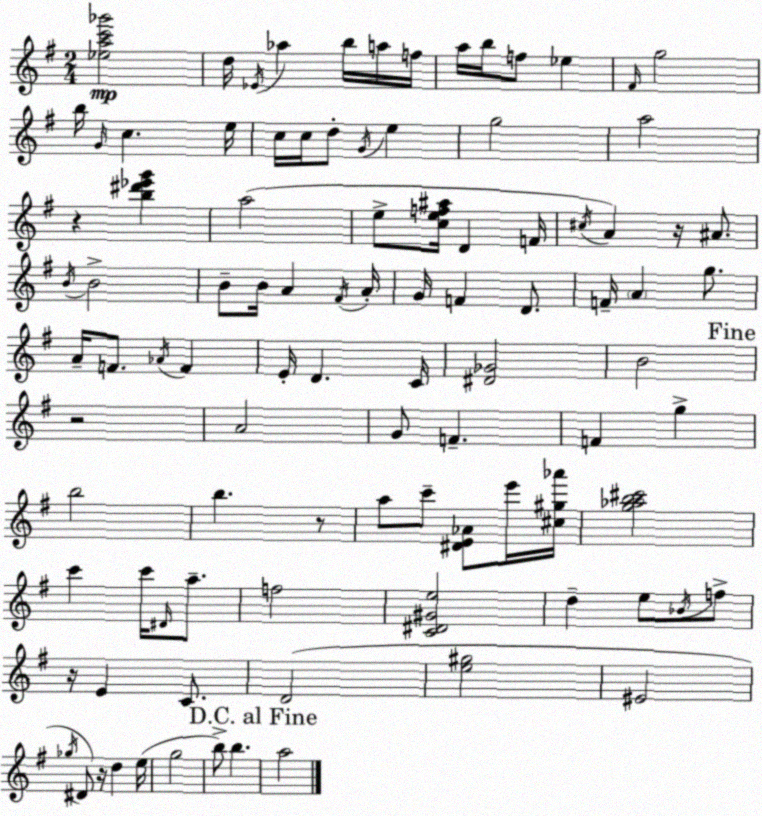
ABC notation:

X:1
T:
M:2/4
L:1/8
K:G
!mp![_eac'_g']4 | d/2 {/_E/2} _a2 b/2 =a/2 =f/2 | a/2 b/2 =f _e2 | {F/2} g4 |
b/2 {G/2} c3 e/2 | c/2 c/2 .d {/G/2} e2 | g4 | a4 |
z2 [b^d'_e'g']2 | (a4 | !accent!e [ce=f^a]/2 D2 =F/2 | {/^c/2} A2) z/2 ^A3/2 |
{/B/2} !accent!B4 | !tenuto!B B/2 A2 {/F/2} .A/2 | G/2 =F2 D3/2 | !tenuto!=F/2 A2 g3/2 |
!tenuto!A/2 =F3/2 {/_A/2} =F2 | .E/2 D3 C/2 | [^D_G]4 | B4 "^Fine"|
z4 | A4 | G !tenuto!=F3 | =F2 !accent!g2 |
b4 | b3 z | a !tenuto!c' [^DE_A] e'/2 [^c^g_a']/2 | [g_ab^c']4 |
c'2 c'/2 {^D/2} !tenuto!a3/2 | =f4 | [C^D^Ge]4 | !tenuto!d2 e {/_B/2} !accent!=f |
z/2 E2 C3/2 | (D4 | [e^g]4 | ^E4 |
{/_g/2} ^D) z/2 =d2 (e/2 | g4 | !accent!b) b3 | a4 "^D.C. al Fine"|]